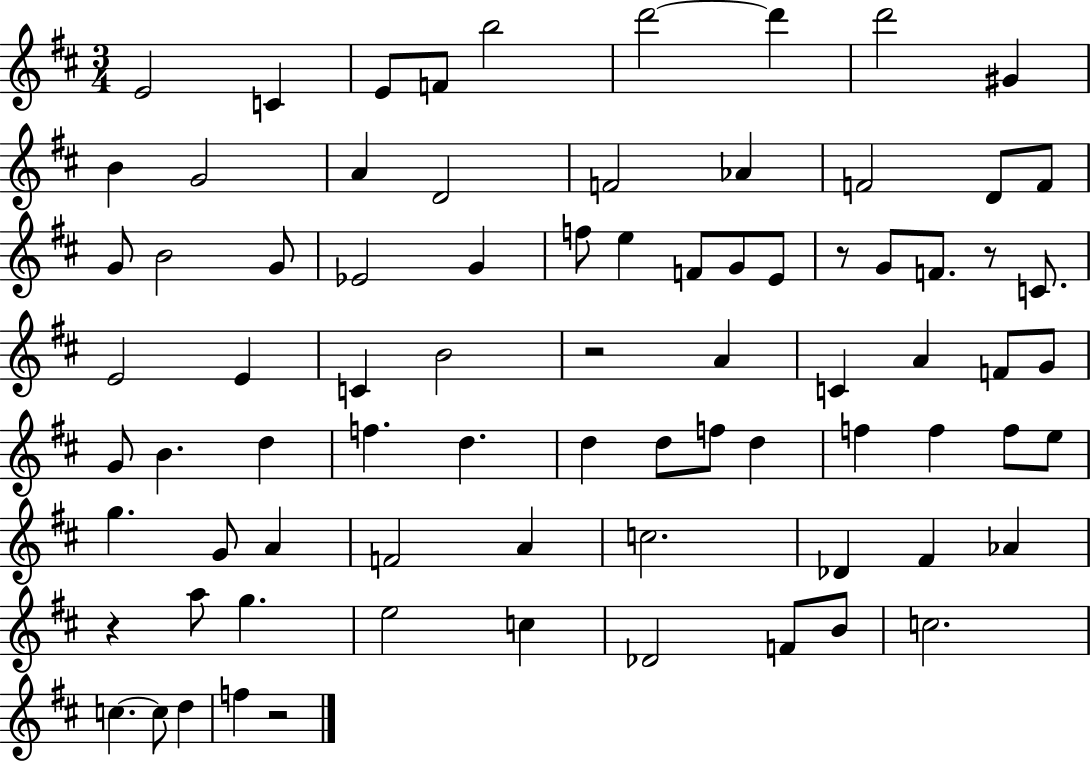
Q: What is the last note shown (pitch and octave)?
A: F5